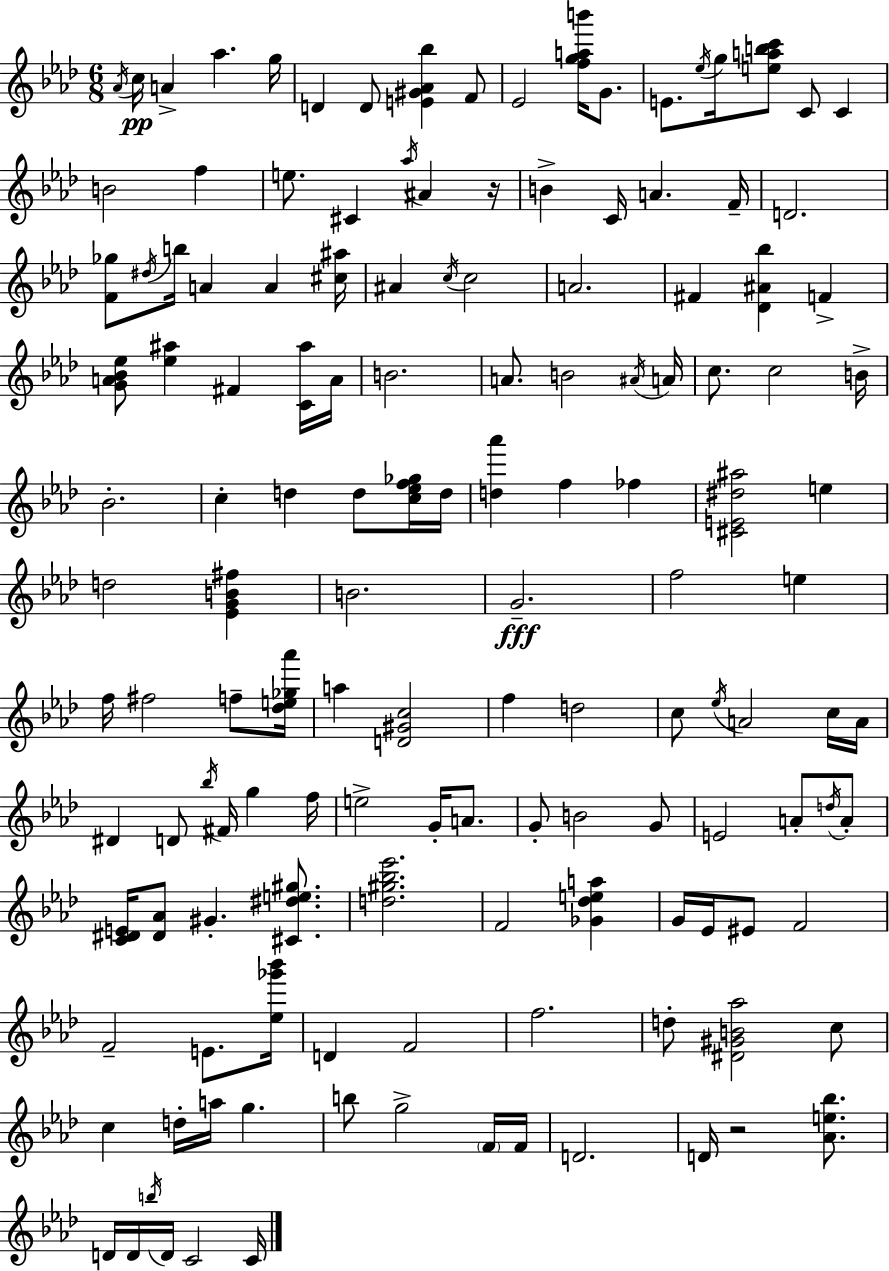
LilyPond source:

{
  \clef treble
  \numericTimeSignature
  \time 6/8
  \key f \minor
  \acciaccatura { aes'16 }\pp c''16 a'4-> aes''4. g''16 | d'4 d'8 <e' gis' aes' bes''>4 f'8 | ees'2 <f'' g'' a'' b'''>16 g'8. | e'8. \acciaccatura { ees''16 } g''16 <e'' a'' b'' c'''>8 c'8 c'4 | \break b'2 f''4 | e''8. cis'4 \acciaccatura { aes''16 } ais'4 r16 | b'4-> c'16 a'4. f'16-- | d'2. | \break <f' ges''>8 \acciaccatura { dis''16 } b''16 a'4 a'4 <cis'' ais''>16 | ais'4 \acciaccatura { c''16 } c''2 | a'2. | fis'4 <des' ais' bes''>4 f'4-> | \break <g' a' bes' ees''>8 <ees'' ais''>4 fis'4 <c' ais''>16 a'16 | b'2. | a'8. b'2 \acciaccatura { ais'16 } a'16 | c''8. c''2 b'16-> | \break bes'2.-. | c''4-. d''4 d''8 <c'' ees'' f'' ges''>16 d''16 | <d'' aes'''>4 f''4 fes''4 | <cis' e' dis'' ais''>2 e''4 | \break d''2 <ees' g' b' fis''>4 | b'2. | g'2.--\fff | f''2 e''4 | \break f''16 fis''2 f''8-- <des'' e'' ges'' aes'''>16 | a''4 <d' gis' c''>2 | f''4 d''2 | c''8 \acciaccatura { ees''16 } a'2 c''16 a'16 | \break dis'4 d'8 \acciaccatura { bes''16 } fis'16 g''4 f''16 | e''2-> g'16-. a'8. | g'8-. b'2 g'8 | e'2 a'8-. \acciaccatura { d''16 } a'8-. | \break <c' dis' e'>16 <dis' aes'>8 gis'4.-. <cis' dis'' e'' gis''>8. | <d'' gis'' bes'' ees'''>2. | f'2 <ges' des'' e'' a''>4 | g'16 ees'16 eis'8 f'2 | \break f'2-- e'8. <ees'' ges''' bes'''>16 | d'4 f'2 | f''2. | d''8-. <dis' gis' b' aes''>2 c''8 | \break c''4 d''16-. a''16 g''4. | b''8 g''2-> \parenthesize f'16 f'16 | d'2. | d'16 r2 <aes' e'' bes''>8. | \break d'16 d'16 \acciaccatura { b''16 } d'16 c'2 c'16 | \bar "|."
}